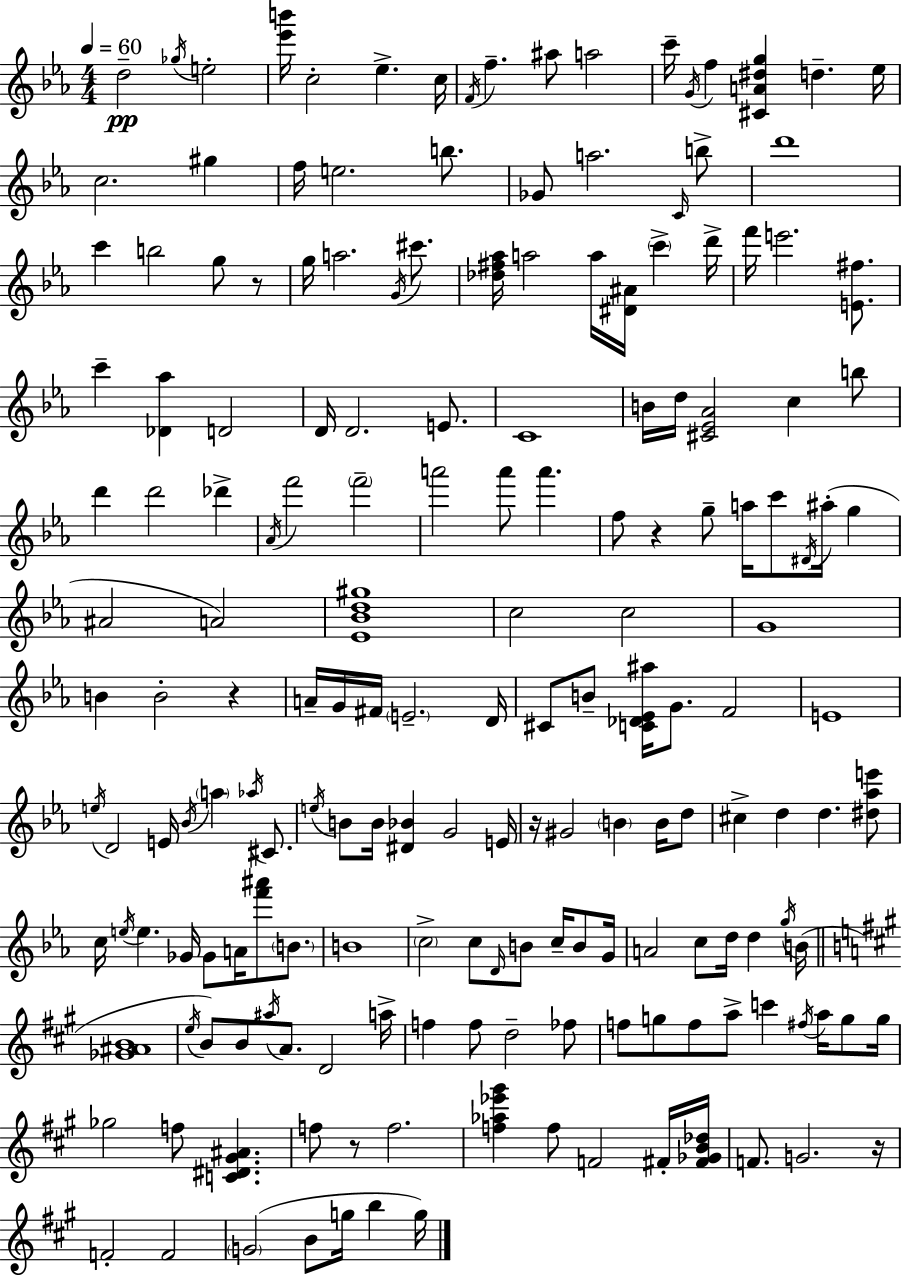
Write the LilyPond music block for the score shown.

{
  \clef treble
  \numericTimeSignature
  \time 4/4
  \key c \minor
  \tempo 4 = 60
  d''2--\pp \acciaccatura { ges''16 } e''2-. | <ees''' b'''>16 c''2-. ees''4.-> c''16 | \acciaccatura { f'16 } f''4.-- ais''8 a''2 | c'''16-- \acciaccatura { g'16 } f''4 <cis' a' dis'' g''>4 d''4.-- ees''16 | \break c''2. gis''4 | f''16 e''2. b''8. | ges'8 a''2. \grace { c'16 } b''8-> | d'''1 | \break c'''4 b''2 g''8 r8 | g''16 a''2. \acciaccatura { g'16 } cis'''8. | <des'' fis'' aes''>16 a''2 a''16 <dis' ais'>16 \parenthesize c'''4-> d'''16-> | f'''16 e'''2. <e' fis''>8. | \break c'''4-- <des' aes''>4 d'2 | d'16 d'2. e'8. | c'1 | b'16 d''16 <cis' ees' aes'>2 c''4 b''8 | \break d'''4 d'''2 des'''4-> | \acciaccatura { aes'16 } f'''2 \parenthesize f'''2-- | a'''2 a'''8 a'''4. | f''8 r4 g''8-- a''16 c'''8 \acciaccatura { dis'16 } ais''16-.( g''4 | \break ais'2 a'2) | <ees' bes' d'' gis''>1 | c''2 c''2 | g'1 | \break b'4 b'2-. r4 | a'16-- g'16 fis'16 \parenthesize e'2.-- d'16 | cis'8 b'8-- <c' des' ees' ais''>16 g'8. f'2 | e'1 | \break \acciaccatura { e''16 } d'2 e'16 \acciaccatura { bes'16 } \parenthesize a''4 \acciaccatura { aes''16 } cis'8. | \acciaccatura { e''16 } b'8 b'16 <dis' bes'>4 g'2 e'16 | r16 gis'2 \parenthesize b'4 b'16 d''8 | cis''4-> d''4 d''4. <dis'' aes'' e'''>8 | \break c''16 \acciaccatura { e''16 } e''4. ges'16 ges'8 a'16 <f''' ais'''>8 \parenthesize b'8. | b'1 | \parenthesize c''2-> c''8 \grace { d'16 } b'8 c''16-- b'8 g'16 | a'2 c''8 d''16 d''4 \acciaccatura { g''16 }( b'16 | \break \bar "||" \break \key a \major <ges' ais' b'>1 | \acciaccatura { e''16 } b'8) b'8 \acciaccatura { ais''16 } a'8. d'2 a''16-> | f''4 f''8 d''2-- fes''8 | f''8 g''8 f''8 a''8-> c'''4 \acciaccatura { fis''16 } a''16 g''8 g''16 | \break ges''2 f''8 <c' dis' gis' ais'>4. | f''8 r8 f''2. | <f'' aes'' ees''' gis'''>4 f''8 f'2 fis'16-. <fis' ges' b' des''>16 | f'8. g'2. r16 | \break f'2-. f'2 | \parenthesize g'2( b'8 g''16 b''4 g''16) | \bar "|."
}